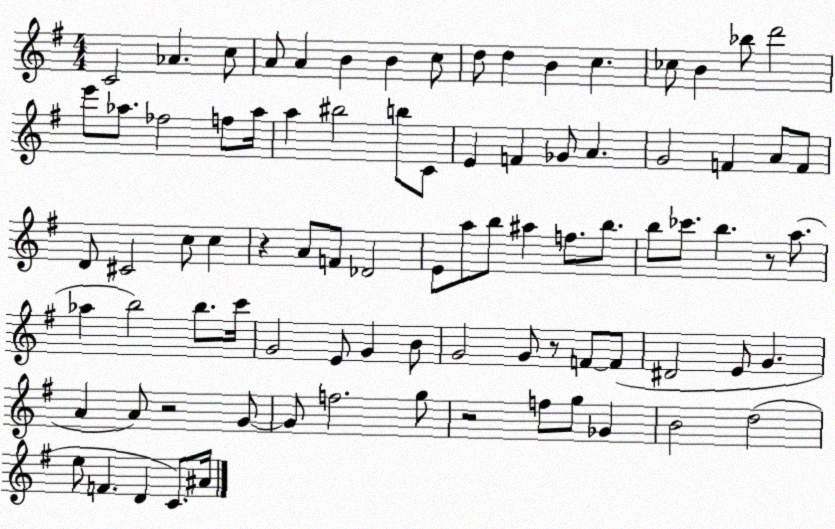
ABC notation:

X:1
T:
M:4/4
L:1/8
K:G
C4 _A3 c | A A2 B2 B2 c | d d2 B2 c3 | _c B2 _b d'4 |
e' _a3/2 _f4 =f _a/2 | a2 ^b4 =b C | E2 =F2 _G A3 | G4 =F2 A =F |
D ^C4 =c =c2 | z2 A =F _D4 | E a b ^a2 =f3/2 b3/2 | b _c'3/2 b3 z (a3/2 |
_a2 b4) b3/2 c'/2 | G4 E G2 B | G4 G z =F- (=F | ^D4 E G3 |
A2 A) z4 G- | G =f6 g | z4 =f g _G2 | B4 (d4 |
e =F3 D2 C3/2) ^A/2 |]